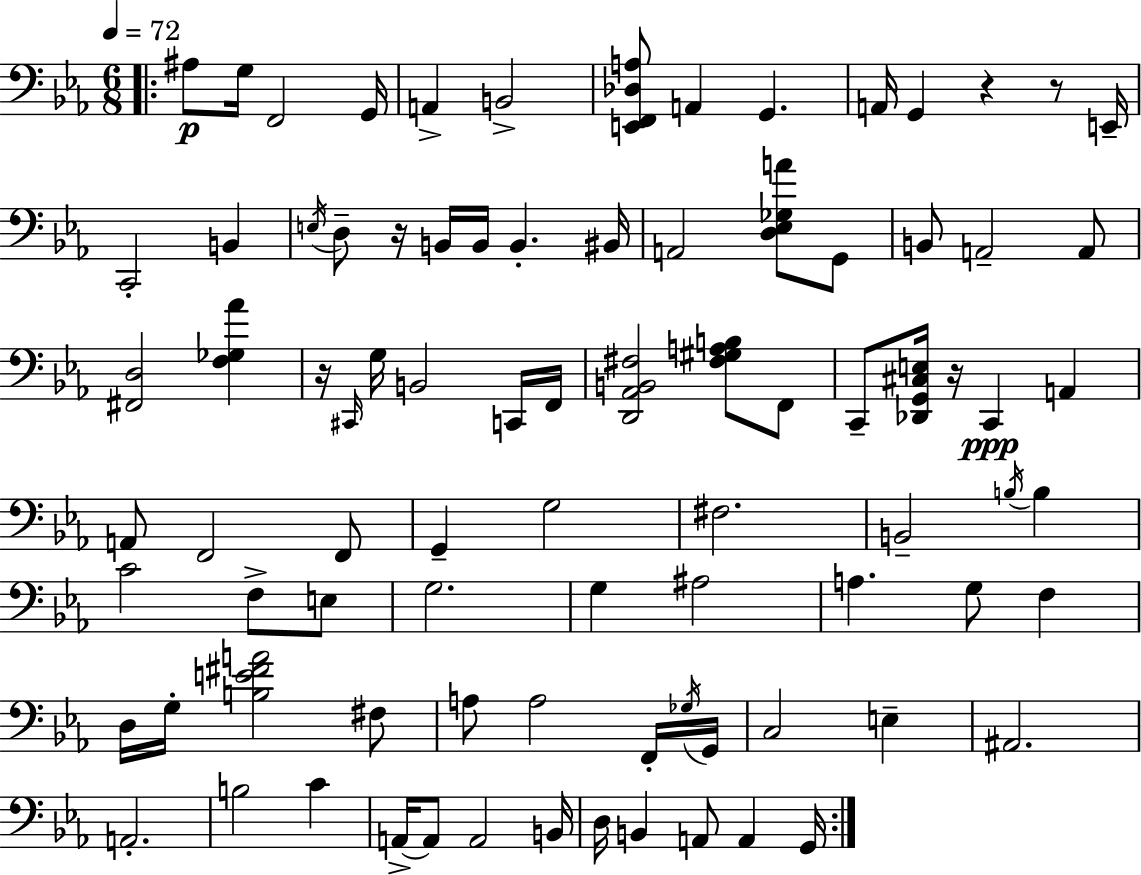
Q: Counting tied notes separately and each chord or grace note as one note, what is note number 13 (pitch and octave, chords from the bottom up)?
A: C2